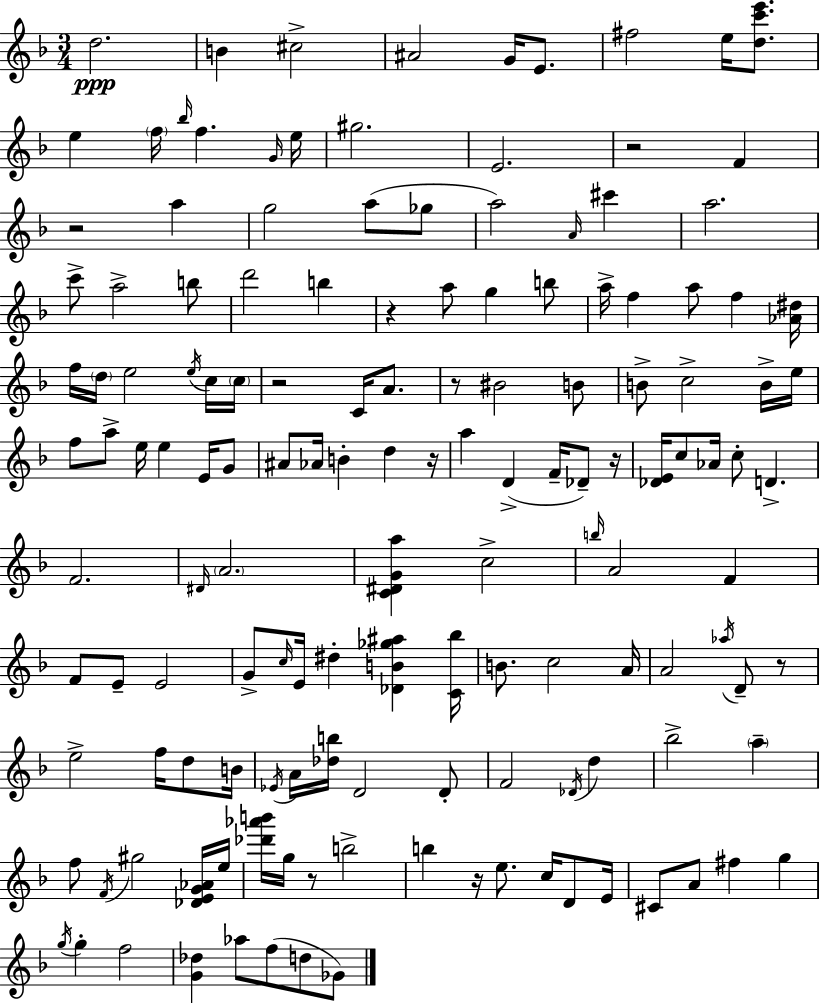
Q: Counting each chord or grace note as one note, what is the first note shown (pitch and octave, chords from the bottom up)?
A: D5